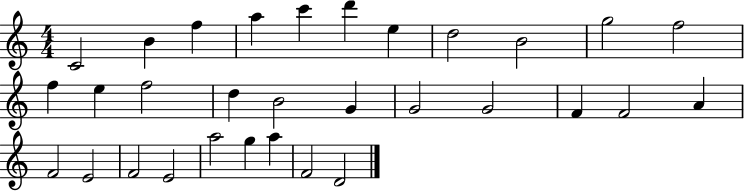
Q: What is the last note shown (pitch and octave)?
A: D4